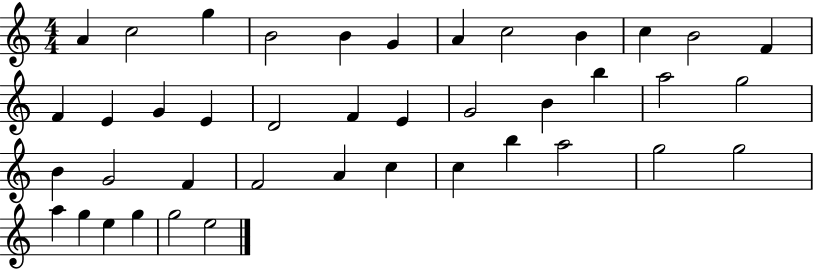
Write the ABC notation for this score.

X:1
T:
M:4/4
L:1/8
K:C
A2 c4 g2 | B4 B2 G2 | A2 c4 B2 | c2 B4 F2 |
F2 E2 G2 E2 | D4 F2 E2 | G4 B2 b2 | a4 g4 |
B2 G4 F2 | F4 A2 c2 | c2 b2 a4 | g4 g4 |
a2 g2 e2 g2 | g4 e4 |]